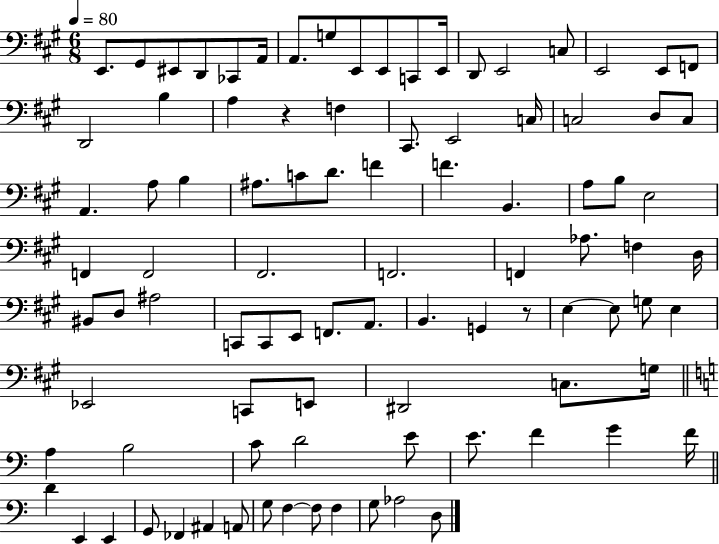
{
  \clef bass
  \numericTimeSignature
  \time 6/8
  \key a \major
  \tempo 4 = 80
  e,8. gis,8 eis,8 d,8 ces,8 a,16 | a,8. g8 e,8 e,8 c,8 e,16 | d,8 e,2 c8 | e,2 e,8 f,8 | \break d,2 b4 | a4 r4 f4 | cis,8. e,2 c16 | c2 d8 c8 | \break a,4. a8 b4 | ais8. c'8 d'8. f'4 | f'4. b,4. | a8 b8 e2 | \break f,4 f,2 | fis,2. | f,2. | f,4 aes8. f4 d16 | \break bis,8 d8 ais2 | c,8 c,8 e,8 f,8. a,8. | b,4. g,4 r8 | e4~ e8 g8 e4 | \break ees,2 c,8 e,8 | dis,2 c8. g16 | \bar "||" \break \key c \major a4 b2 | c'8 d'2 e'8 | e'8. f'4 g'4 f'16 | \bar "||" \break \key c \major d'4 e,4 e,4 | g,8 fes,4 ais,4 a,8 | g8 f4~ f8 f4 | g8 aes2 d8 | \break \bar "|."
}